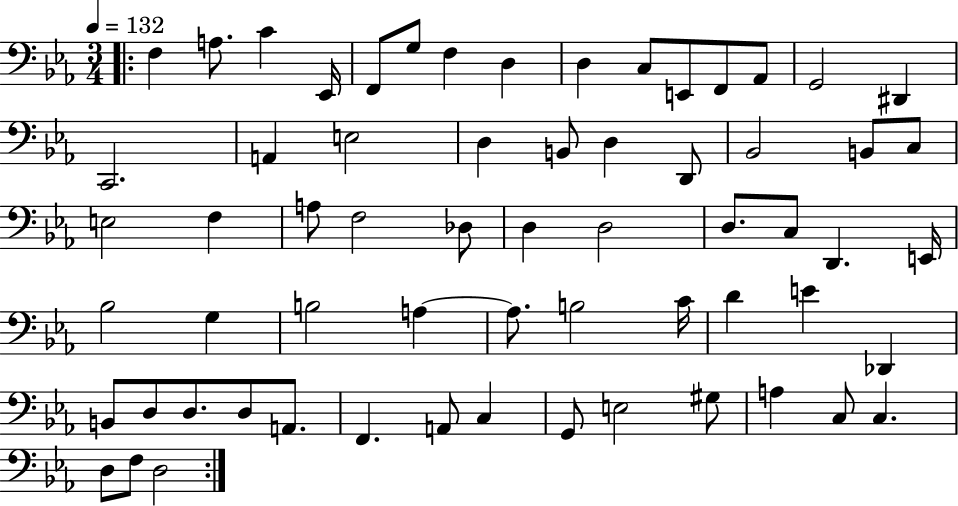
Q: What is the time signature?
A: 3/4